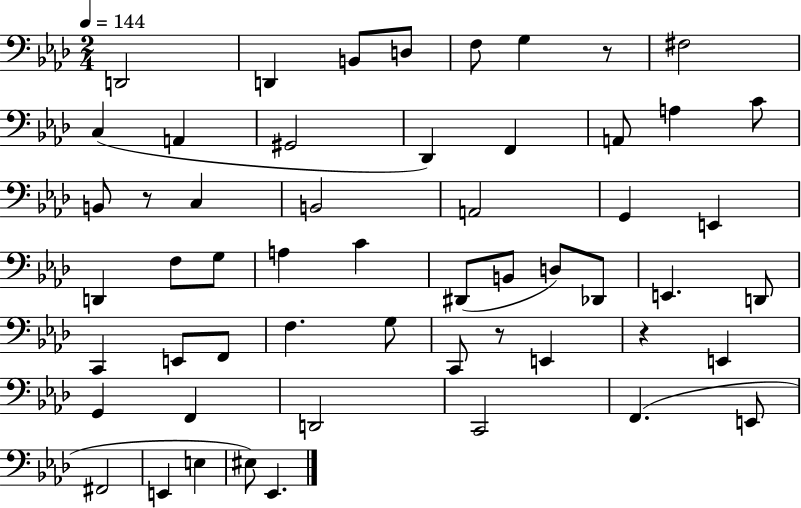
D2/h D2/q B2/e D3/e F3/e G3/q R/e F#3/h C3/q A2/q G#2/h Db2/q F2/q A2/e A3/q C4/e B2/e R/e C3/q B2/h A2/h G2/q E2/q D2/q F3/e G3/e A3/q C4/q D#2/e B2/e D3/e Db2/e E2/q. D2/e C2/q E2/e F2/e F3/q. G3/e C2/e R/e E2/q R/q E2/q G2/q F2/q D2/h C2/h F2/q. E2/e F#2/h E2/q E3/q E#3/e Eb2/q.